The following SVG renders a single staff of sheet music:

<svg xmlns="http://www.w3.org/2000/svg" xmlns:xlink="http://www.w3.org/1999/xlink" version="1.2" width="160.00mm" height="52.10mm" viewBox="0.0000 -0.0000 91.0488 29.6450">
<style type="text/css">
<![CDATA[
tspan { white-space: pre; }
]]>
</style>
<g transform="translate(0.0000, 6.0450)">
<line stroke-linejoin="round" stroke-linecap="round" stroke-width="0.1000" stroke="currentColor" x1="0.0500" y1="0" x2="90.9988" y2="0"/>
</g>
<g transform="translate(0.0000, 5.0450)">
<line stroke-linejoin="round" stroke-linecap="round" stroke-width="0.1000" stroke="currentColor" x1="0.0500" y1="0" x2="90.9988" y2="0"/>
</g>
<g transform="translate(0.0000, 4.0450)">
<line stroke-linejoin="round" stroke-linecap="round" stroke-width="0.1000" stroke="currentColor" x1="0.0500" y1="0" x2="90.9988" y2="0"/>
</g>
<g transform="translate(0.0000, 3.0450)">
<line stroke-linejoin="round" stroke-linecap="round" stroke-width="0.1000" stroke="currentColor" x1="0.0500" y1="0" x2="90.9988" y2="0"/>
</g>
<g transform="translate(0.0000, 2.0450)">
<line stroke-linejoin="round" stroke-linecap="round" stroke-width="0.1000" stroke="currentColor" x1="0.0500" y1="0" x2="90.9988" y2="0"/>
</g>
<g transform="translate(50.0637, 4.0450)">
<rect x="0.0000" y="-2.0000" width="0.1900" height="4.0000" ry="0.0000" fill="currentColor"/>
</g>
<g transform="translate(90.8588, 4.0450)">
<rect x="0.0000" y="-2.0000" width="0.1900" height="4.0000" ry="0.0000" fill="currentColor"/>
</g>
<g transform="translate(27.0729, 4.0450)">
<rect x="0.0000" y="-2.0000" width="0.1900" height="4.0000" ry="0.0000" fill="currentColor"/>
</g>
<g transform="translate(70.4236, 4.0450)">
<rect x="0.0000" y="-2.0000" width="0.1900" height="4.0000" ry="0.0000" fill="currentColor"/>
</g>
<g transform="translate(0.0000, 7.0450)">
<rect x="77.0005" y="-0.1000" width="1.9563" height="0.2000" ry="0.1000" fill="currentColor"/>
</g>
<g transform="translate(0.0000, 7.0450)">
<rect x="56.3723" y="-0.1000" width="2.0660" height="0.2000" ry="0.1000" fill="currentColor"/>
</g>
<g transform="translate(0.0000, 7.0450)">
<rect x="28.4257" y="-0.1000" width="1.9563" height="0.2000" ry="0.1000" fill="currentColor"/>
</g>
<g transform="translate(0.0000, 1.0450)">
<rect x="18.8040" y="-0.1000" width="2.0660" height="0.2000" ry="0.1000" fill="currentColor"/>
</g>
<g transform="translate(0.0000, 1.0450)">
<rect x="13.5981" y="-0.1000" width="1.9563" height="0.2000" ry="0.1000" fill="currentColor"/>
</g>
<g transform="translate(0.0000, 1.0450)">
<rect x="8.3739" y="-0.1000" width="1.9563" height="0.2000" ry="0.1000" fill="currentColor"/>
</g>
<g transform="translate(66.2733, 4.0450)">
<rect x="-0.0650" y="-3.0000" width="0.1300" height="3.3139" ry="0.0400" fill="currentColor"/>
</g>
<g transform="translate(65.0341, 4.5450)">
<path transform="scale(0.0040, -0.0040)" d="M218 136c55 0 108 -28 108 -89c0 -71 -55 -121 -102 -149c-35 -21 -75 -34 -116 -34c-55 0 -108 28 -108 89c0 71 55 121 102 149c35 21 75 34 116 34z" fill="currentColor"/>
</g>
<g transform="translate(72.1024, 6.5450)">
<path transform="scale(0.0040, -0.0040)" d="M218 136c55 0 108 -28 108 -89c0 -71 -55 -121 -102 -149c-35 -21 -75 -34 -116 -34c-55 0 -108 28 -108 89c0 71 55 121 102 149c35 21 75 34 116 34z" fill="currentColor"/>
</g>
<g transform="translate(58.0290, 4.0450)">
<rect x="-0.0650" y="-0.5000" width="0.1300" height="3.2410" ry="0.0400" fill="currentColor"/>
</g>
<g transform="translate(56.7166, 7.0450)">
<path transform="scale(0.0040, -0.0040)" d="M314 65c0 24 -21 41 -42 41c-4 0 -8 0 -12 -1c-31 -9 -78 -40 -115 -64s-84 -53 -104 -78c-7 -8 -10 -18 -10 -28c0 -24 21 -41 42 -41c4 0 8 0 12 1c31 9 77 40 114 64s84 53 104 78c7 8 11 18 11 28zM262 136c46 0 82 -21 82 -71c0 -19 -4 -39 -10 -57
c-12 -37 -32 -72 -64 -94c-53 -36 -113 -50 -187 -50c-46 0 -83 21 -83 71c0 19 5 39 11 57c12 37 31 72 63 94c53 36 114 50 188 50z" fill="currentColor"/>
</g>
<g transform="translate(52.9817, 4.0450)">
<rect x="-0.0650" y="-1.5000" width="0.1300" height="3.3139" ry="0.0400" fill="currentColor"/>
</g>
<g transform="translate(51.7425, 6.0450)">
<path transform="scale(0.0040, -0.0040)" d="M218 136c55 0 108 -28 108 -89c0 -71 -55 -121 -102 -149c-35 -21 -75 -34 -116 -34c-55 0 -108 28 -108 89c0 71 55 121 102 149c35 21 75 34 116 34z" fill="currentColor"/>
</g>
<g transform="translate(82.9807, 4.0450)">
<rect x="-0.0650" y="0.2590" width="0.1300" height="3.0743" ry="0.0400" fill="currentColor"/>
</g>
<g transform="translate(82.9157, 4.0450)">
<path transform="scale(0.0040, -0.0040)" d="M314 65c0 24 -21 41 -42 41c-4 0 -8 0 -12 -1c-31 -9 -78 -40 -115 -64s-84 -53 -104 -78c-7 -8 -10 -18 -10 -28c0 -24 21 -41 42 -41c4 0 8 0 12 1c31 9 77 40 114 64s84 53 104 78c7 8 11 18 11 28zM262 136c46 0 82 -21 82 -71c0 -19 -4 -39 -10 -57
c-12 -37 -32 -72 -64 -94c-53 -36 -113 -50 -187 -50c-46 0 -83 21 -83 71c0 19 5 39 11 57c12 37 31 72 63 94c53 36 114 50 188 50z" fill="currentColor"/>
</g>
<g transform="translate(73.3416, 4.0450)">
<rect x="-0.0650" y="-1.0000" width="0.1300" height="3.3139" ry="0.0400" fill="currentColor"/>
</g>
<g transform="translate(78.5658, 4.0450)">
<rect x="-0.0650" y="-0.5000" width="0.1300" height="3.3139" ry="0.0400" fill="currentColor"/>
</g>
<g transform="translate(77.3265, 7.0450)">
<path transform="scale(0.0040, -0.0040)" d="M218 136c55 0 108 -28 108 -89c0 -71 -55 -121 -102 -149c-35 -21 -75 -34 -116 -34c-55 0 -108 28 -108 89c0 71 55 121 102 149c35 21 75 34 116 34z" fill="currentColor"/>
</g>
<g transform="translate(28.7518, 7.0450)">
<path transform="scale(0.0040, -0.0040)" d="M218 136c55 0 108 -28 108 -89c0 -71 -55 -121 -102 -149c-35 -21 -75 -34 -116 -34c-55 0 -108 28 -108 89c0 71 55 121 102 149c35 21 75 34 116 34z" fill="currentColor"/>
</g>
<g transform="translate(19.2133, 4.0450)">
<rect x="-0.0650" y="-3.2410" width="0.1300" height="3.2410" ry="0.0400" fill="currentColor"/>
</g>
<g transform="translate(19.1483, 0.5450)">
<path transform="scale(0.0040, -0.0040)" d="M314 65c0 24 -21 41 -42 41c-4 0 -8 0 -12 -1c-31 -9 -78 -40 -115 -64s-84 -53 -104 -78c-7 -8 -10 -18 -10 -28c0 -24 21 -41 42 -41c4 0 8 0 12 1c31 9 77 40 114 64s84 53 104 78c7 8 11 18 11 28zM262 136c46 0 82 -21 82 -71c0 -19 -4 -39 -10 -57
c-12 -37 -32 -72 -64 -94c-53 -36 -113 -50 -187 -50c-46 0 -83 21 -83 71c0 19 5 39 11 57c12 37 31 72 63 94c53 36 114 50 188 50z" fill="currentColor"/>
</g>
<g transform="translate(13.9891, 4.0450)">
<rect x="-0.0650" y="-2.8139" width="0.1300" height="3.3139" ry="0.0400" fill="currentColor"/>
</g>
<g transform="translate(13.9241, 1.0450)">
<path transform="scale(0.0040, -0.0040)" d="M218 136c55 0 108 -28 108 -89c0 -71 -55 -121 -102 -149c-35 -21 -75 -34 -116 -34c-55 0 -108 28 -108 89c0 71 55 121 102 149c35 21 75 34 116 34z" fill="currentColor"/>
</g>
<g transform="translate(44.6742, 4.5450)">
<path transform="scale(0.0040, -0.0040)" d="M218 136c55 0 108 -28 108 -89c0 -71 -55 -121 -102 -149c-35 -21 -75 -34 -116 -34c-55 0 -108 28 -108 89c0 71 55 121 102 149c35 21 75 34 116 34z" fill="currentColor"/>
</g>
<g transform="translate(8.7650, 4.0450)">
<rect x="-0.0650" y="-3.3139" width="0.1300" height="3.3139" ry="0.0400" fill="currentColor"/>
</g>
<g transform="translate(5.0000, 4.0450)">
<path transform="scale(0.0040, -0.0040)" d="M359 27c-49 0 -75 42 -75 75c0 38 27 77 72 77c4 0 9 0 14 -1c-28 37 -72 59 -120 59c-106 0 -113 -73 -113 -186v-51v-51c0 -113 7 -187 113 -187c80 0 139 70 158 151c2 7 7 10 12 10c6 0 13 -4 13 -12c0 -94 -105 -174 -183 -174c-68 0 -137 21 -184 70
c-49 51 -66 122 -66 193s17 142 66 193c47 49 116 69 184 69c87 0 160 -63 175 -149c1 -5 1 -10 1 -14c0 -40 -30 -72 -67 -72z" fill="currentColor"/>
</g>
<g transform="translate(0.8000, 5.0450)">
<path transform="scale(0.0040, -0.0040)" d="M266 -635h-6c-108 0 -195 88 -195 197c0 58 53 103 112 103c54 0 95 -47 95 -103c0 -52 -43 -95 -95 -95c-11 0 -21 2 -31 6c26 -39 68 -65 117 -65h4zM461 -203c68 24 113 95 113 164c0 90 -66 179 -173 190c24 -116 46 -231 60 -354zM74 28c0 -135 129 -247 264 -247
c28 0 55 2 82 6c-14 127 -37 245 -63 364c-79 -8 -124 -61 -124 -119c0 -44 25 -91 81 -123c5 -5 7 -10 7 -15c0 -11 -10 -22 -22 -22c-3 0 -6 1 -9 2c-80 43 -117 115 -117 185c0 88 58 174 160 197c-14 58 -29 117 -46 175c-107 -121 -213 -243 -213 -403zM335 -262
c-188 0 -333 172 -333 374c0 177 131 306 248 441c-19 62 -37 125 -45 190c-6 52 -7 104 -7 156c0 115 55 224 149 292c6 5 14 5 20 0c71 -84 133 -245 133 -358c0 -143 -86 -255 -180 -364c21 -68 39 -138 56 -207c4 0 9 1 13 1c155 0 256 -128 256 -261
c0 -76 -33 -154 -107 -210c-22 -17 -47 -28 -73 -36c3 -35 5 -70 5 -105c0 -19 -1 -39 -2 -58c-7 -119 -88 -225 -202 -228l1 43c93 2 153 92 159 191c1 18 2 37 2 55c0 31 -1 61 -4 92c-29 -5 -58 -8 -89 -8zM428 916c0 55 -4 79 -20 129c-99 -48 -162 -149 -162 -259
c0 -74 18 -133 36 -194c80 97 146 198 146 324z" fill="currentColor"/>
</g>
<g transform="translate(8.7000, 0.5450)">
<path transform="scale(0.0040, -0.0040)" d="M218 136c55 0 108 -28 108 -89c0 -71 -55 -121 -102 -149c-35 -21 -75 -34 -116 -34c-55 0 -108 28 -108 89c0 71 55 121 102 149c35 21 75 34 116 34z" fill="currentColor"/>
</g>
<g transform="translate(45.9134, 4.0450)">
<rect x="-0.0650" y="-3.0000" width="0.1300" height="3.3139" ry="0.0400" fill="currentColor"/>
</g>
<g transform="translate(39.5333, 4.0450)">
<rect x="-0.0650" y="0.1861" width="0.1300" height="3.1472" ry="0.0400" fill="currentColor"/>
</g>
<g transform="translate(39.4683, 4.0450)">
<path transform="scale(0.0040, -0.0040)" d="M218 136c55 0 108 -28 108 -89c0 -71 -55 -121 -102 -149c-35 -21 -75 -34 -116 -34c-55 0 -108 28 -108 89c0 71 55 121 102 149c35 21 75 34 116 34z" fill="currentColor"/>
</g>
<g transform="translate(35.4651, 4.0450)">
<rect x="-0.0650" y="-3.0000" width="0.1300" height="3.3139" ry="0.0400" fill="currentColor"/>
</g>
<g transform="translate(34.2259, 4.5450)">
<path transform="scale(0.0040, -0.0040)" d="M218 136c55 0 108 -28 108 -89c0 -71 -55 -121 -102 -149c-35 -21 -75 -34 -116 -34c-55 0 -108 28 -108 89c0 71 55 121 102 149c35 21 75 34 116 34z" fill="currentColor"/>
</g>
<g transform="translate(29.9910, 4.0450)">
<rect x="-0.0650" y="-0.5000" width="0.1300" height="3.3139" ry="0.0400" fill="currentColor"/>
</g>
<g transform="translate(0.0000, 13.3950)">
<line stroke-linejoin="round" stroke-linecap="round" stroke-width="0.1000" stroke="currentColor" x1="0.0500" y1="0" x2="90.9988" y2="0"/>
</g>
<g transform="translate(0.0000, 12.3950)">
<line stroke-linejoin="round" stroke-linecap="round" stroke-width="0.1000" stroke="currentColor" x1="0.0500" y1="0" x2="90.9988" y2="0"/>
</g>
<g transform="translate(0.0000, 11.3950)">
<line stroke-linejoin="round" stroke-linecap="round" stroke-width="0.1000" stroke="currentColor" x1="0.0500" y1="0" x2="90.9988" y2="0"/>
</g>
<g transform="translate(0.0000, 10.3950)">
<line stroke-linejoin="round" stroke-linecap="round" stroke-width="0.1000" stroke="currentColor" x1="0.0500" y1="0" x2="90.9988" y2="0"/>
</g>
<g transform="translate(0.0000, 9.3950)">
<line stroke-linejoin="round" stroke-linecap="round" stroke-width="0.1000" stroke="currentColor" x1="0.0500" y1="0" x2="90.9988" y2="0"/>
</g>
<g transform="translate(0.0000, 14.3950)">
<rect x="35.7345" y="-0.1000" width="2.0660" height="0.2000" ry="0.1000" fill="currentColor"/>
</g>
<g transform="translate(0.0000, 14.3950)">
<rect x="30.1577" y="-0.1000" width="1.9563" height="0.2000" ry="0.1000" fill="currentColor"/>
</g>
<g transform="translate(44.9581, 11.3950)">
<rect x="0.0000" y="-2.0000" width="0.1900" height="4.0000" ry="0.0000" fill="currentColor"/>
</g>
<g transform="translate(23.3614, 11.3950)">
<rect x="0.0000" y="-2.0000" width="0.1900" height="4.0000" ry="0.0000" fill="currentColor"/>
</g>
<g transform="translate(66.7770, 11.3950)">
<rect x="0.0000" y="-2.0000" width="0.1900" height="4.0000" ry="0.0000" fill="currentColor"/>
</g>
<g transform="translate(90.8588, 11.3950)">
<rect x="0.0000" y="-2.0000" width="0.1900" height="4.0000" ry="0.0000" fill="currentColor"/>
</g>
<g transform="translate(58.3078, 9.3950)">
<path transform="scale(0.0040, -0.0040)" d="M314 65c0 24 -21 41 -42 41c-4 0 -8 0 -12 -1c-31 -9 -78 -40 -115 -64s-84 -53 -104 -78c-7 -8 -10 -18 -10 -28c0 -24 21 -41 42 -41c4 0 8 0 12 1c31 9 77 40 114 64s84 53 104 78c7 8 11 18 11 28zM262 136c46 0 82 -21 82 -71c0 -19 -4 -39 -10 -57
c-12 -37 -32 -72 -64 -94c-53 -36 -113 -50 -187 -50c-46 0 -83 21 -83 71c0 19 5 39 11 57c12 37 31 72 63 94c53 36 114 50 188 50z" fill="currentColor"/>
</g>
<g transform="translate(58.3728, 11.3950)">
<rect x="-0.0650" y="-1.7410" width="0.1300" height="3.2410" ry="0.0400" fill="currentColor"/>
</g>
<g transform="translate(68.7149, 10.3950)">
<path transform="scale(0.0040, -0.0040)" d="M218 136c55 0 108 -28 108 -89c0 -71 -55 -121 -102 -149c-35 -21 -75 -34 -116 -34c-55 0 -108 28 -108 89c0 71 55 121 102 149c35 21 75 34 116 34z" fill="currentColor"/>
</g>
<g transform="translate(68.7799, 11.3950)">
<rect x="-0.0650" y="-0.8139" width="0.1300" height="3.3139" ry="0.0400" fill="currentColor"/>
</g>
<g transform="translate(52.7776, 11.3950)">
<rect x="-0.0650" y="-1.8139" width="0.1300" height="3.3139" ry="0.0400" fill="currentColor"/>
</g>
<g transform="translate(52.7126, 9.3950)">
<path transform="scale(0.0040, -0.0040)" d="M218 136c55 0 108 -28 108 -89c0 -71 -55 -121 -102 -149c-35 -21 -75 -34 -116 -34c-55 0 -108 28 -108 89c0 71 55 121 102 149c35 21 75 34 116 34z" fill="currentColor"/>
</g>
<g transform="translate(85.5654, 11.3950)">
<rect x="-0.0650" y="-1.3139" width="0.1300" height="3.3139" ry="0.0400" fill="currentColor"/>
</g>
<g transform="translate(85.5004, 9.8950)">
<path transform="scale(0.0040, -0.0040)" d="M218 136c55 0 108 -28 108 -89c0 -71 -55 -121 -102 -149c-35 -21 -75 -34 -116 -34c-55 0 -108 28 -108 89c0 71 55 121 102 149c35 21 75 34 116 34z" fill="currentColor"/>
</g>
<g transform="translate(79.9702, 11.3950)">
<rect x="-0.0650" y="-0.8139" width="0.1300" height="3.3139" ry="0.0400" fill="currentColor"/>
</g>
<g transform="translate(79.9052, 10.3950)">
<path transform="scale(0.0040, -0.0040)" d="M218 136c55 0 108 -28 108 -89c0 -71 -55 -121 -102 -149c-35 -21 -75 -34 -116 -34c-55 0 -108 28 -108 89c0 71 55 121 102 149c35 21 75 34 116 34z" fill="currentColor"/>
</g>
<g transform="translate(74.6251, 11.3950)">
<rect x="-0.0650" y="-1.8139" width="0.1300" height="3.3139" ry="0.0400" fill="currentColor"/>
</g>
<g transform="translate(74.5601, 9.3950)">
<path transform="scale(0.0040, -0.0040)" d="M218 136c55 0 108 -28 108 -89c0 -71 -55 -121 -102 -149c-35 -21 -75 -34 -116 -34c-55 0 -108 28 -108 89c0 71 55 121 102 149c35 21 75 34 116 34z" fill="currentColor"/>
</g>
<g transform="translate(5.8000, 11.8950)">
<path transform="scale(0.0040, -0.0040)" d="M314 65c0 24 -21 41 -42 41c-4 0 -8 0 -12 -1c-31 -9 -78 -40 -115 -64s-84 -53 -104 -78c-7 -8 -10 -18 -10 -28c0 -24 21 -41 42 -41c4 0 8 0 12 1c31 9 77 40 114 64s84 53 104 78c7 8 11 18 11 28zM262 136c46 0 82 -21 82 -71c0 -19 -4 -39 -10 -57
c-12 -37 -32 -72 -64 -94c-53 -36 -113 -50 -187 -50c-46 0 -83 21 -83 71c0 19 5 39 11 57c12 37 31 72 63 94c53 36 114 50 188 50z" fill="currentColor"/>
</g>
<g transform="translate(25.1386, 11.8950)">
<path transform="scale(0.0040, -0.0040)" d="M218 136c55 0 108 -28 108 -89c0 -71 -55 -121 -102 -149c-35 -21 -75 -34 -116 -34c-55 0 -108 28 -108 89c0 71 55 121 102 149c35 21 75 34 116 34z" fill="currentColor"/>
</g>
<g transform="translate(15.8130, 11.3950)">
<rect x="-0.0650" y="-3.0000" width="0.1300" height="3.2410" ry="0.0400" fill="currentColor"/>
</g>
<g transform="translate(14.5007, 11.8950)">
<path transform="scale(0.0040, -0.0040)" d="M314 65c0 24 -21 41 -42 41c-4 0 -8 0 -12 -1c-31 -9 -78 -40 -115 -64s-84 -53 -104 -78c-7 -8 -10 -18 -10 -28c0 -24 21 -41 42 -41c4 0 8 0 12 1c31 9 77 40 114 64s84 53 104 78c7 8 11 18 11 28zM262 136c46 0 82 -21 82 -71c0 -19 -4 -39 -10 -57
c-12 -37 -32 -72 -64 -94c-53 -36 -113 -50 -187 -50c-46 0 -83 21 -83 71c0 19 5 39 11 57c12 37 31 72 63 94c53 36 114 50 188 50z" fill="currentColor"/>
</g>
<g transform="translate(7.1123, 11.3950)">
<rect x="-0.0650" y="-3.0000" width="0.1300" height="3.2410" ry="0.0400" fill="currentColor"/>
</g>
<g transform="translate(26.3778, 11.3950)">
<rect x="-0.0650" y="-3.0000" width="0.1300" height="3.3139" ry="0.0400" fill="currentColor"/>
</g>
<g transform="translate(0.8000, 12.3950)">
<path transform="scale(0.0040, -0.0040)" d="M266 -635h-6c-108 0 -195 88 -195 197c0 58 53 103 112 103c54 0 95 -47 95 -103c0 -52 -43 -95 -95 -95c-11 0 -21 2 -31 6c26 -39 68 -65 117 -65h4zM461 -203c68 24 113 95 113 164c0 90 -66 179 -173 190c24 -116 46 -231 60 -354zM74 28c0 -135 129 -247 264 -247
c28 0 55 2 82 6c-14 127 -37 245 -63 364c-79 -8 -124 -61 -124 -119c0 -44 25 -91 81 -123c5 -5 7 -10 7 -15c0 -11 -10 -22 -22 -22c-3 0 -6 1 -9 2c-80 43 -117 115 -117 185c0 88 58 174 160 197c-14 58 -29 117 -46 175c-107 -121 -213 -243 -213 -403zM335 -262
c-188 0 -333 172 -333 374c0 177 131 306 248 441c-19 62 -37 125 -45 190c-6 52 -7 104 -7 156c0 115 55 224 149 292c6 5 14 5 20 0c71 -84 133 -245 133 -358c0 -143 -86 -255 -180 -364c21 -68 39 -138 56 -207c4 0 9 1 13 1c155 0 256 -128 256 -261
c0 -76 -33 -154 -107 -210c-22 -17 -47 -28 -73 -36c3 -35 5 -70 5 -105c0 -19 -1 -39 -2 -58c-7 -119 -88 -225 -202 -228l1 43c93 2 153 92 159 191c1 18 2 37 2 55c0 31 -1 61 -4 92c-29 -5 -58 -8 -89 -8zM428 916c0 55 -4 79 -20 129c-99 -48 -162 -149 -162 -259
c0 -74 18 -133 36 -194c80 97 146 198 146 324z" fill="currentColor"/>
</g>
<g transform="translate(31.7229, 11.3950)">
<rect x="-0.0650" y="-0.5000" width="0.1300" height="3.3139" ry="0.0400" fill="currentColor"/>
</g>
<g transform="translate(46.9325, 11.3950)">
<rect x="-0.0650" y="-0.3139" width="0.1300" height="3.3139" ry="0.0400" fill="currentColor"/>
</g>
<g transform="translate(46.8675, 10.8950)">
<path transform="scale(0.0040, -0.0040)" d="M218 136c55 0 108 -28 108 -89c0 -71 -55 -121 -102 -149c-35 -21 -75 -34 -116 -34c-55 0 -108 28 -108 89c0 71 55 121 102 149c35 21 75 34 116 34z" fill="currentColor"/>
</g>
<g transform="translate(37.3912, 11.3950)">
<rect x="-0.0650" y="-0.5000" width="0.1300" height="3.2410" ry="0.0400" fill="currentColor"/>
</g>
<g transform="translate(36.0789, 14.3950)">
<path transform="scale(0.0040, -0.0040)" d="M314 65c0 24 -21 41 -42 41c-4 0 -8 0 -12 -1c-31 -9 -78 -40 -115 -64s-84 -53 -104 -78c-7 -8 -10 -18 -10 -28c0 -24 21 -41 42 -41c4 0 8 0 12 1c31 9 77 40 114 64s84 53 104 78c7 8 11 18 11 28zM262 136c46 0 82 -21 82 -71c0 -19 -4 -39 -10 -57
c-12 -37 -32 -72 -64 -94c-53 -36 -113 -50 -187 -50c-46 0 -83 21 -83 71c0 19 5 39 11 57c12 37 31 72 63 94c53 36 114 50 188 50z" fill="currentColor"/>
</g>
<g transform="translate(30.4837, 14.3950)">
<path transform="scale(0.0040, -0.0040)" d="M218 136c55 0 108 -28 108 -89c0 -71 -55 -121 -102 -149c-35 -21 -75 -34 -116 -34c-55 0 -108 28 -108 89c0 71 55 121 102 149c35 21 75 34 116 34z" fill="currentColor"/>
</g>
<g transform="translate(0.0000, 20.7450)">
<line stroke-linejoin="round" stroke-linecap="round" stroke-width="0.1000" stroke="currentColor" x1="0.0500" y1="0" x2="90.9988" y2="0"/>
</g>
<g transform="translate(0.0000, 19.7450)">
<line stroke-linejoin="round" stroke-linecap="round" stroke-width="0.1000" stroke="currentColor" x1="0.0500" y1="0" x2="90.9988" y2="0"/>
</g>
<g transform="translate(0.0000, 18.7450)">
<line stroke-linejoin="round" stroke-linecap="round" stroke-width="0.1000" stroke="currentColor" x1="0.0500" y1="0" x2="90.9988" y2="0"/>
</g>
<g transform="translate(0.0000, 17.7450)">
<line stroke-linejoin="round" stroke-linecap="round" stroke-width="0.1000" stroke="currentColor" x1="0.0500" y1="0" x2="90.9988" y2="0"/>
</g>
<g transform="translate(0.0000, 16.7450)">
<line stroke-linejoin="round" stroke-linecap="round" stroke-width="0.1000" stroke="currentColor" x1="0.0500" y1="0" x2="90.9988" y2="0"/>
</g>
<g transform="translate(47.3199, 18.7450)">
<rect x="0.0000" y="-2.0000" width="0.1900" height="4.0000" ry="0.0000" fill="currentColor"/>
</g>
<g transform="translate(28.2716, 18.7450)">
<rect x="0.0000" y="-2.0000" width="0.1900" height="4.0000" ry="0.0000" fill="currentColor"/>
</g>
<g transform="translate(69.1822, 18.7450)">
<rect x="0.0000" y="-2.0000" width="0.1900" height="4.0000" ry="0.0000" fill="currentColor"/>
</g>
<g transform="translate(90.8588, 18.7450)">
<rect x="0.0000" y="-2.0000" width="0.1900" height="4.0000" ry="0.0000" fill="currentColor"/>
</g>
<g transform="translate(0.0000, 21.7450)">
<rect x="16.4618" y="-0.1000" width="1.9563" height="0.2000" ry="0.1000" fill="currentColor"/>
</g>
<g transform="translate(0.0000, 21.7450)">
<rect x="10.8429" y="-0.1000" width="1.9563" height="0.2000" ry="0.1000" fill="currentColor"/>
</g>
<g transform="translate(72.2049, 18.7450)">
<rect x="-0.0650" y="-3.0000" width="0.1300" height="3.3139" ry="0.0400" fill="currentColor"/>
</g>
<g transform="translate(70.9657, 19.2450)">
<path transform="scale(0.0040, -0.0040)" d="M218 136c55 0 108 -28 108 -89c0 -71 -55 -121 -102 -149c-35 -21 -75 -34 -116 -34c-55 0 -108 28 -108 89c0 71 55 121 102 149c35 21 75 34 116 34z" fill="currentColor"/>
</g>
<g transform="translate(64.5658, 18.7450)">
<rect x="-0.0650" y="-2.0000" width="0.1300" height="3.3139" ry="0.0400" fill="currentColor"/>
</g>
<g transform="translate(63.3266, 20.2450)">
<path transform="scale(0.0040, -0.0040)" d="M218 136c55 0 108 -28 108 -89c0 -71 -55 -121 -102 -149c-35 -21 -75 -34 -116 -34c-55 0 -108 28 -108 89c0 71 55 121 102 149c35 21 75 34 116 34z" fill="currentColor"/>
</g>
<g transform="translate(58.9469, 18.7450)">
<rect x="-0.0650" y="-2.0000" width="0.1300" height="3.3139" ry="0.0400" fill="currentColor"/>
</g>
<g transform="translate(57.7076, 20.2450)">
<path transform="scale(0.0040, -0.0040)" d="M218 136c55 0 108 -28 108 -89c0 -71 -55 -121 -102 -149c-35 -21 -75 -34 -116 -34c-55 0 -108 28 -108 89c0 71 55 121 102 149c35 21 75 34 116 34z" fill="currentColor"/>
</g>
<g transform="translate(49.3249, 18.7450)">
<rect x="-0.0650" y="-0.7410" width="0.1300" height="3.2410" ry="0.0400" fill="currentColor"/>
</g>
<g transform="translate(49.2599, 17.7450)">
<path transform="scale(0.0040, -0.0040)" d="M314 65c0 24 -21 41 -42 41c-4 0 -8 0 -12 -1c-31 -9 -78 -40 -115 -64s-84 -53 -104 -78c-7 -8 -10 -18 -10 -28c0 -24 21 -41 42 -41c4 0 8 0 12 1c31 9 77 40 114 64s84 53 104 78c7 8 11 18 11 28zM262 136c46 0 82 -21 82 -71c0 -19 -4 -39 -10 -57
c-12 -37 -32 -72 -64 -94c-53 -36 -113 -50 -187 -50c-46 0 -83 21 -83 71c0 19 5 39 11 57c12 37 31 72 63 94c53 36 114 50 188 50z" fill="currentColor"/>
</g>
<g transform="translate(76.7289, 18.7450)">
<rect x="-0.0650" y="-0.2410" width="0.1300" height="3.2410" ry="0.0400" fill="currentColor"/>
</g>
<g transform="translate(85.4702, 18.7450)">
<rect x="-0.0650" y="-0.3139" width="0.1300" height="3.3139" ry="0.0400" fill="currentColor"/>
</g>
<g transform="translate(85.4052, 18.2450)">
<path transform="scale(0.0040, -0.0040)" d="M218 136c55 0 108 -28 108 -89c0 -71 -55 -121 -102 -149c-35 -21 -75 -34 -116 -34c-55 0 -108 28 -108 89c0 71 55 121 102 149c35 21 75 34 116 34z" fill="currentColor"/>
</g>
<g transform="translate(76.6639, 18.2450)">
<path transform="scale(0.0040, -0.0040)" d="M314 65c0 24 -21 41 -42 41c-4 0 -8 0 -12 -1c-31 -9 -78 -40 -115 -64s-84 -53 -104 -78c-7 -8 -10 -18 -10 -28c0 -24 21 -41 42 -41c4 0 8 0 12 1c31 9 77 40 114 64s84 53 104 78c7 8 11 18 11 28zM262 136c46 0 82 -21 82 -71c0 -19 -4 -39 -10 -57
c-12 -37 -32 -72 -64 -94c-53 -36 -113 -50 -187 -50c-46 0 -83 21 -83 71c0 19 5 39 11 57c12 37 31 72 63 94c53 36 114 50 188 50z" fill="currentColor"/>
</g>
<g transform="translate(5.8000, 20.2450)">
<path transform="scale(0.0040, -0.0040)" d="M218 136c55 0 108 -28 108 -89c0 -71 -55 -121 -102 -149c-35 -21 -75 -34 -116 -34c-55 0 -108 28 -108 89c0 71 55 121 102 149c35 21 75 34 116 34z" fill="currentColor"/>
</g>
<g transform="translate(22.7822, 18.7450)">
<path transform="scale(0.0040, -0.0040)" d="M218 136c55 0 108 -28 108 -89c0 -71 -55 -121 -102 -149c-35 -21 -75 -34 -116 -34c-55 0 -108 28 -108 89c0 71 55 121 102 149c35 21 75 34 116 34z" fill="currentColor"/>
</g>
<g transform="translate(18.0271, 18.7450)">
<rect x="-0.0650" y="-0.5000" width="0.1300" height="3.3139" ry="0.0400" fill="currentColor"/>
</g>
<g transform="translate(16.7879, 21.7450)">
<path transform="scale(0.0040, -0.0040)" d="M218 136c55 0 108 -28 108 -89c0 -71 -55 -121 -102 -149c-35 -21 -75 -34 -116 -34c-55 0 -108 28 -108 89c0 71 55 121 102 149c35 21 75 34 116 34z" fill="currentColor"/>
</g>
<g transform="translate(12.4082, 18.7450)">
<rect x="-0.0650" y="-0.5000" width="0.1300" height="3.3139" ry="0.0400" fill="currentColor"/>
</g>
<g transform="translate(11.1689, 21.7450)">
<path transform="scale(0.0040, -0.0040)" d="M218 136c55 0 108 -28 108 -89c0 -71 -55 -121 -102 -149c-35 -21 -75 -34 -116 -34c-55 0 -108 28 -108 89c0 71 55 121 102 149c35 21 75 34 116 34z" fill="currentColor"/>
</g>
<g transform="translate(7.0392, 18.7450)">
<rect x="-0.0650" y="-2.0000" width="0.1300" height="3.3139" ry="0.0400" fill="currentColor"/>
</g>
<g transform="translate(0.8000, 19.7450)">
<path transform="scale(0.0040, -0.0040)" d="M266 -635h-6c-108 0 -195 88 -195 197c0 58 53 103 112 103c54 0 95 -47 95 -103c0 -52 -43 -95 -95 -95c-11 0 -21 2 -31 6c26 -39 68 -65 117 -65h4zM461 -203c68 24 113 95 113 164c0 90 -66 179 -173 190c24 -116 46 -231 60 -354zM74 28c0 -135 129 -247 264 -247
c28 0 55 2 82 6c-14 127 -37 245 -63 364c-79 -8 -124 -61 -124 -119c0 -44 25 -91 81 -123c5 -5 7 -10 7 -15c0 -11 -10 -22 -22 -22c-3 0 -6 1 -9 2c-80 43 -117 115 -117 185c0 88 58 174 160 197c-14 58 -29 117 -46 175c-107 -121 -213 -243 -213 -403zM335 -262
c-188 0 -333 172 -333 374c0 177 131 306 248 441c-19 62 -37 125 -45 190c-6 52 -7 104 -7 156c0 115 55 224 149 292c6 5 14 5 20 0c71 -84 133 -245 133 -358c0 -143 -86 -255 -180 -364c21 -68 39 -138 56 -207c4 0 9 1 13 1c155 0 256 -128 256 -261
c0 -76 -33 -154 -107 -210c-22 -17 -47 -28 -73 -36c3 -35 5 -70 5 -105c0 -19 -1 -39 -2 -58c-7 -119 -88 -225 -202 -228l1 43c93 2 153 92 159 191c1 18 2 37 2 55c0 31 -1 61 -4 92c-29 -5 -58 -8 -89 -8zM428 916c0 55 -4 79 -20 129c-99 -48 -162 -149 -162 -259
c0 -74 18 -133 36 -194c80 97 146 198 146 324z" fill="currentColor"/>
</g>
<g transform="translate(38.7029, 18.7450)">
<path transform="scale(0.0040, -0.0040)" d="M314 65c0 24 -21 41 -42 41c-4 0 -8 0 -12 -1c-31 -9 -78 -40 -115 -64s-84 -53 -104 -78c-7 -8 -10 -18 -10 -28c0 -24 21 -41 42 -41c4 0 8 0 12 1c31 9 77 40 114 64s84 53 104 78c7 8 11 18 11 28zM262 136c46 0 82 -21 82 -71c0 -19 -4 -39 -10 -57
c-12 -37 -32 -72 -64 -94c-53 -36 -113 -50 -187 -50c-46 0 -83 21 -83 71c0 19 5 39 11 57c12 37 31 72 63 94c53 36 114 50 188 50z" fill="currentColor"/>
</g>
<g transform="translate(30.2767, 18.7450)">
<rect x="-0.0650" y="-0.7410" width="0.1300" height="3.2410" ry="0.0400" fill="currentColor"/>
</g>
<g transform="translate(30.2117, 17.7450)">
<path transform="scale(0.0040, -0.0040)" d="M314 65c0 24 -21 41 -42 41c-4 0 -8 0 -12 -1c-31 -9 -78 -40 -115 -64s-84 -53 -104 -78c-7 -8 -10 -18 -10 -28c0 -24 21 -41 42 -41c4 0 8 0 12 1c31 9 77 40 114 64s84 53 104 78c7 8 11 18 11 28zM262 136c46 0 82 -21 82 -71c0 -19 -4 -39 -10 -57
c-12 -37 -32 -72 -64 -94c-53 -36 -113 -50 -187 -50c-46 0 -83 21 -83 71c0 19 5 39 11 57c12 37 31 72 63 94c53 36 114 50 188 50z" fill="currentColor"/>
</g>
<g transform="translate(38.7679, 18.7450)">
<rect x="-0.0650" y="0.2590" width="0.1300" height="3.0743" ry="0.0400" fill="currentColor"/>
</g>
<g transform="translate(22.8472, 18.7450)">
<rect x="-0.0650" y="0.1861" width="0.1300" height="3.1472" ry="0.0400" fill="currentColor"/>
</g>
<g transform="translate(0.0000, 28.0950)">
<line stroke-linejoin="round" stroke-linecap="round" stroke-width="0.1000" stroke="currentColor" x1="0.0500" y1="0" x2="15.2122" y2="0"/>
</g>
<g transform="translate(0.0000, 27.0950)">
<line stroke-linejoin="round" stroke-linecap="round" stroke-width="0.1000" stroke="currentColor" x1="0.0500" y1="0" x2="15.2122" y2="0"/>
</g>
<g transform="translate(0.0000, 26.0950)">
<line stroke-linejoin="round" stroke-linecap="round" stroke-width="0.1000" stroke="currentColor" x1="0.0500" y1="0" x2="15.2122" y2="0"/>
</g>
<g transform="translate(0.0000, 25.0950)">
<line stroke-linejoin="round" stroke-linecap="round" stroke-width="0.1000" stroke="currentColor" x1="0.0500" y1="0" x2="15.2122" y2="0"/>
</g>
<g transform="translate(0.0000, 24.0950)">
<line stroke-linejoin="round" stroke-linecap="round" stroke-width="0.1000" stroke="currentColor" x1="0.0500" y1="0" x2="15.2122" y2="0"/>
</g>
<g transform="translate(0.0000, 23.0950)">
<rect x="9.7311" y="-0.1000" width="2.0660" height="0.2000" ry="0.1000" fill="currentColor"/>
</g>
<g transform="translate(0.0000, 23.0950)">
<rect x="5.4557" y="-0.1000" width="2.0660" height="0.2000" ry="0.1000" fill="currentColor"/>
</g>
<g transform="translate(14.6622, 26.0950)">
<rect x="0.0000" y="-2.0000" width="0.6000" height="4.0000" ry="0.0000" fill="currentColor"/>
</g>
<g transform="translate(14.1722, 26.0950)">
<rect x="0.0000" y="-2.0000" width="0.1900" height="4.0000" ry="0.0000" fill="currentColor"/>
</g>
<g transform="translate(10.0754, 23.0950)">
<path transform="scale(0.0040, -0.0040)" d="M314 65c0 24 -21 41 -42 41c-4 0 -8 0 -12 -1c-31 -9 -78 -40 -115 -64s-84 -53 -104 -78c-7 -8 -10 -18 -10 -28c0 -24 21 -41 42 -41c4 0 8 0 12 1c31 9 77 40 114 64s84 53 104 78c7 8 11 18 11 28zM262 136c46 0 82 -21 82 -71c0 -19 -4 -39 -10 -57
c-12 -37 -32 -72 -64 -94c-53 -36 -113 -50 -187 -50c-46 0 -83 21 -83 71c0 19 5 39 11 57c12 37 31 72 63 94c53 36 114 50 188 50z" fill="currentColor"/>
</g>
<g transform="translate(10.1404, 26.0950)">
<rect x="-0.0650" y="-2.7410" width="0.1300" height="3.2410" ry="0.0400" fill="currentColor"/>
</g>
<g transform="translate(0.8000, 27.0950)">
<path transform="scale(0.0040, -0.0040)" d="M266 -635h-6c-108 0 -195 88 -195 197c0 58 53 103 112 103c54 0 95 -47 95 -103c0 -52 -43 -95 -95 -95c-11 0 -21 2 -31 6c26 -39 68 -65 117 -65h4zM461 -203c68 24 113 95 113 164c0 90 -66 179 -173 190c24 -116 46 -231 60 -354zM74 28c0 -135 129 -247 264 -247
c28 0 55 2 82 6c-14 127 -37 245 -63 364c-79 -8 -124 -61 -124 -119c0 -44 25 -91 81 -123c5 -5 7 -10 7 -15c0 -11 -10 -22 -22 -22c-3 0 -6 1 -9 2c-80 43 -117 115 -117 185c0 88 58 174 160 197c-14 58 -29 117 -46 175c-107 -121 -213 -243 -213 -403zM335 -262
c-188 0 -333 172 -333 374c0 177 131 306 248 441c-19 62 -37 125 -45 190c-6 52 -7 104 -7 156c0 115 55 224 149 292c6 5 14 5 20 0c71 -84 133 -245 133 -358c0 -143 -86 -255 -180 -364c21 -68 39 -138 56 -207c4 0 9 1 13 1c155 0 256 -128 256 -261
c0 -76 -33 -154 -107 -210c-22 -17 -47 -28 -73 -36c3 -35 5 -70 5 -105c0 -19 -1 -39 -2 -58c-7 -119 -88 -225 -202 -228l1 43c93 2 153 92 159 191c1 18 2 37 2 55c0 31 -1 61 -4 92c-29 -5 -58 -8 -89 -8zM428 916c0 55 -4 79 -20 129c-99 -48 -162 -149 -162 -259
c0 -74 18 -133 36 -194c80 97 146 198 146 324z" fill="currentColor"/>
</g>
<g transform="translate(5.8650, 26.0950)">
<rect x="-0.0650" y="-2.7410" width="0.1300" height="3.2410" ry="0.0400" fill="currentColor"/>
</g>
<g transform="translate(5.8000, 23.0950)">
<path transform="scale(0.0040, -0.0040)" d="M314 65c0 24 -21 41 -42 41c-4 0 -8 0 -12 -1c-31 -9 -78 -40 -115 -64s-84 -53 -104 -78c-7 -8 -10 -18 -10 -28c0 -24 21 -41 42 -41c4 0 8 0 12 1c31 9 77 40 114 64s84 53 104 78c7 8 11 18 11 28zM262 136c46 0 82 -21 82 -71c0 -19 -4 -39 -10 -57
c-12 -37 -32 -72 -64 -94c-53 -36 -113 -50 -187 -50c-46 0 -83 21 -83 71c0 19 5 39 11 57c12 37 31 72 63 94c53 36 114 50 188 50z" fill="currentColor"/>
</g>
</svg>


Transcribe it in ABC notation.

X:1
T:
M:C
L:1/8
K:C
b2 a2 b4 | C2 A2 B2 A2 | E2 C4 A2 | D2 C2 B4 |
A4 A4 | A2 C2 C4 | c2 f2 f4 | d2 f2 d2 e2 |
F2 C2 C2 B2 | d4 B4 | d4 F2 F2 | A2 c4 c2 |
a4 a4 |]